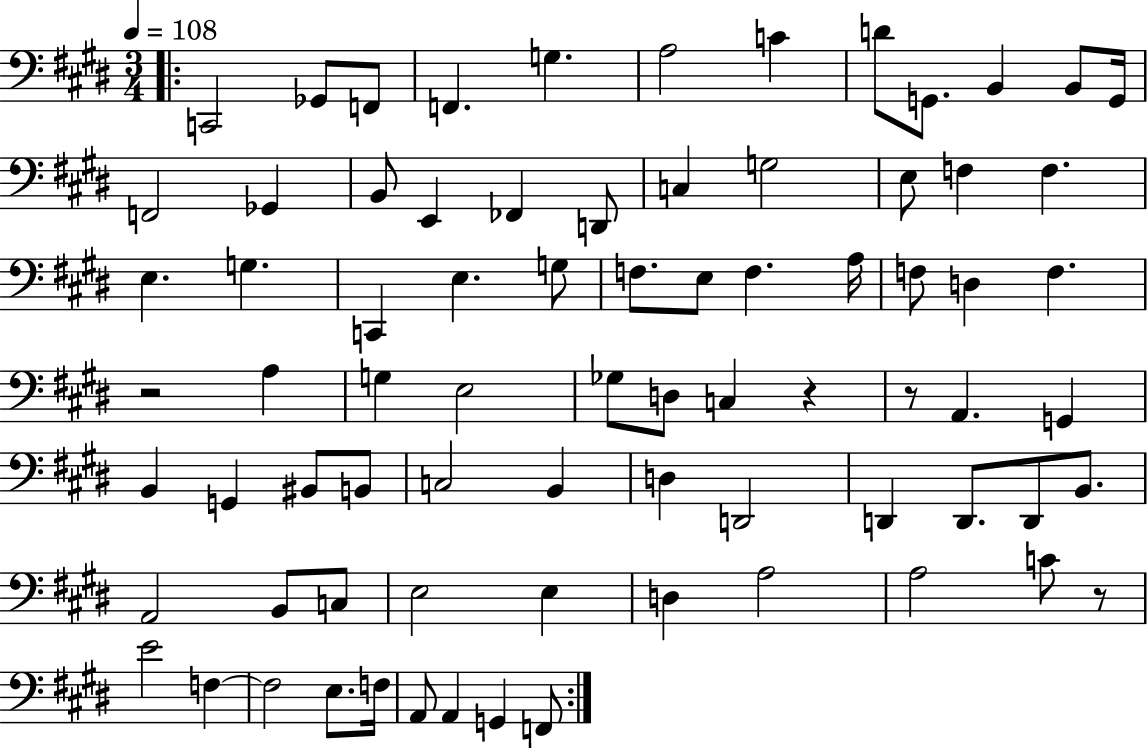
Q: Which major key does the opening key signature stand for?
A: E major